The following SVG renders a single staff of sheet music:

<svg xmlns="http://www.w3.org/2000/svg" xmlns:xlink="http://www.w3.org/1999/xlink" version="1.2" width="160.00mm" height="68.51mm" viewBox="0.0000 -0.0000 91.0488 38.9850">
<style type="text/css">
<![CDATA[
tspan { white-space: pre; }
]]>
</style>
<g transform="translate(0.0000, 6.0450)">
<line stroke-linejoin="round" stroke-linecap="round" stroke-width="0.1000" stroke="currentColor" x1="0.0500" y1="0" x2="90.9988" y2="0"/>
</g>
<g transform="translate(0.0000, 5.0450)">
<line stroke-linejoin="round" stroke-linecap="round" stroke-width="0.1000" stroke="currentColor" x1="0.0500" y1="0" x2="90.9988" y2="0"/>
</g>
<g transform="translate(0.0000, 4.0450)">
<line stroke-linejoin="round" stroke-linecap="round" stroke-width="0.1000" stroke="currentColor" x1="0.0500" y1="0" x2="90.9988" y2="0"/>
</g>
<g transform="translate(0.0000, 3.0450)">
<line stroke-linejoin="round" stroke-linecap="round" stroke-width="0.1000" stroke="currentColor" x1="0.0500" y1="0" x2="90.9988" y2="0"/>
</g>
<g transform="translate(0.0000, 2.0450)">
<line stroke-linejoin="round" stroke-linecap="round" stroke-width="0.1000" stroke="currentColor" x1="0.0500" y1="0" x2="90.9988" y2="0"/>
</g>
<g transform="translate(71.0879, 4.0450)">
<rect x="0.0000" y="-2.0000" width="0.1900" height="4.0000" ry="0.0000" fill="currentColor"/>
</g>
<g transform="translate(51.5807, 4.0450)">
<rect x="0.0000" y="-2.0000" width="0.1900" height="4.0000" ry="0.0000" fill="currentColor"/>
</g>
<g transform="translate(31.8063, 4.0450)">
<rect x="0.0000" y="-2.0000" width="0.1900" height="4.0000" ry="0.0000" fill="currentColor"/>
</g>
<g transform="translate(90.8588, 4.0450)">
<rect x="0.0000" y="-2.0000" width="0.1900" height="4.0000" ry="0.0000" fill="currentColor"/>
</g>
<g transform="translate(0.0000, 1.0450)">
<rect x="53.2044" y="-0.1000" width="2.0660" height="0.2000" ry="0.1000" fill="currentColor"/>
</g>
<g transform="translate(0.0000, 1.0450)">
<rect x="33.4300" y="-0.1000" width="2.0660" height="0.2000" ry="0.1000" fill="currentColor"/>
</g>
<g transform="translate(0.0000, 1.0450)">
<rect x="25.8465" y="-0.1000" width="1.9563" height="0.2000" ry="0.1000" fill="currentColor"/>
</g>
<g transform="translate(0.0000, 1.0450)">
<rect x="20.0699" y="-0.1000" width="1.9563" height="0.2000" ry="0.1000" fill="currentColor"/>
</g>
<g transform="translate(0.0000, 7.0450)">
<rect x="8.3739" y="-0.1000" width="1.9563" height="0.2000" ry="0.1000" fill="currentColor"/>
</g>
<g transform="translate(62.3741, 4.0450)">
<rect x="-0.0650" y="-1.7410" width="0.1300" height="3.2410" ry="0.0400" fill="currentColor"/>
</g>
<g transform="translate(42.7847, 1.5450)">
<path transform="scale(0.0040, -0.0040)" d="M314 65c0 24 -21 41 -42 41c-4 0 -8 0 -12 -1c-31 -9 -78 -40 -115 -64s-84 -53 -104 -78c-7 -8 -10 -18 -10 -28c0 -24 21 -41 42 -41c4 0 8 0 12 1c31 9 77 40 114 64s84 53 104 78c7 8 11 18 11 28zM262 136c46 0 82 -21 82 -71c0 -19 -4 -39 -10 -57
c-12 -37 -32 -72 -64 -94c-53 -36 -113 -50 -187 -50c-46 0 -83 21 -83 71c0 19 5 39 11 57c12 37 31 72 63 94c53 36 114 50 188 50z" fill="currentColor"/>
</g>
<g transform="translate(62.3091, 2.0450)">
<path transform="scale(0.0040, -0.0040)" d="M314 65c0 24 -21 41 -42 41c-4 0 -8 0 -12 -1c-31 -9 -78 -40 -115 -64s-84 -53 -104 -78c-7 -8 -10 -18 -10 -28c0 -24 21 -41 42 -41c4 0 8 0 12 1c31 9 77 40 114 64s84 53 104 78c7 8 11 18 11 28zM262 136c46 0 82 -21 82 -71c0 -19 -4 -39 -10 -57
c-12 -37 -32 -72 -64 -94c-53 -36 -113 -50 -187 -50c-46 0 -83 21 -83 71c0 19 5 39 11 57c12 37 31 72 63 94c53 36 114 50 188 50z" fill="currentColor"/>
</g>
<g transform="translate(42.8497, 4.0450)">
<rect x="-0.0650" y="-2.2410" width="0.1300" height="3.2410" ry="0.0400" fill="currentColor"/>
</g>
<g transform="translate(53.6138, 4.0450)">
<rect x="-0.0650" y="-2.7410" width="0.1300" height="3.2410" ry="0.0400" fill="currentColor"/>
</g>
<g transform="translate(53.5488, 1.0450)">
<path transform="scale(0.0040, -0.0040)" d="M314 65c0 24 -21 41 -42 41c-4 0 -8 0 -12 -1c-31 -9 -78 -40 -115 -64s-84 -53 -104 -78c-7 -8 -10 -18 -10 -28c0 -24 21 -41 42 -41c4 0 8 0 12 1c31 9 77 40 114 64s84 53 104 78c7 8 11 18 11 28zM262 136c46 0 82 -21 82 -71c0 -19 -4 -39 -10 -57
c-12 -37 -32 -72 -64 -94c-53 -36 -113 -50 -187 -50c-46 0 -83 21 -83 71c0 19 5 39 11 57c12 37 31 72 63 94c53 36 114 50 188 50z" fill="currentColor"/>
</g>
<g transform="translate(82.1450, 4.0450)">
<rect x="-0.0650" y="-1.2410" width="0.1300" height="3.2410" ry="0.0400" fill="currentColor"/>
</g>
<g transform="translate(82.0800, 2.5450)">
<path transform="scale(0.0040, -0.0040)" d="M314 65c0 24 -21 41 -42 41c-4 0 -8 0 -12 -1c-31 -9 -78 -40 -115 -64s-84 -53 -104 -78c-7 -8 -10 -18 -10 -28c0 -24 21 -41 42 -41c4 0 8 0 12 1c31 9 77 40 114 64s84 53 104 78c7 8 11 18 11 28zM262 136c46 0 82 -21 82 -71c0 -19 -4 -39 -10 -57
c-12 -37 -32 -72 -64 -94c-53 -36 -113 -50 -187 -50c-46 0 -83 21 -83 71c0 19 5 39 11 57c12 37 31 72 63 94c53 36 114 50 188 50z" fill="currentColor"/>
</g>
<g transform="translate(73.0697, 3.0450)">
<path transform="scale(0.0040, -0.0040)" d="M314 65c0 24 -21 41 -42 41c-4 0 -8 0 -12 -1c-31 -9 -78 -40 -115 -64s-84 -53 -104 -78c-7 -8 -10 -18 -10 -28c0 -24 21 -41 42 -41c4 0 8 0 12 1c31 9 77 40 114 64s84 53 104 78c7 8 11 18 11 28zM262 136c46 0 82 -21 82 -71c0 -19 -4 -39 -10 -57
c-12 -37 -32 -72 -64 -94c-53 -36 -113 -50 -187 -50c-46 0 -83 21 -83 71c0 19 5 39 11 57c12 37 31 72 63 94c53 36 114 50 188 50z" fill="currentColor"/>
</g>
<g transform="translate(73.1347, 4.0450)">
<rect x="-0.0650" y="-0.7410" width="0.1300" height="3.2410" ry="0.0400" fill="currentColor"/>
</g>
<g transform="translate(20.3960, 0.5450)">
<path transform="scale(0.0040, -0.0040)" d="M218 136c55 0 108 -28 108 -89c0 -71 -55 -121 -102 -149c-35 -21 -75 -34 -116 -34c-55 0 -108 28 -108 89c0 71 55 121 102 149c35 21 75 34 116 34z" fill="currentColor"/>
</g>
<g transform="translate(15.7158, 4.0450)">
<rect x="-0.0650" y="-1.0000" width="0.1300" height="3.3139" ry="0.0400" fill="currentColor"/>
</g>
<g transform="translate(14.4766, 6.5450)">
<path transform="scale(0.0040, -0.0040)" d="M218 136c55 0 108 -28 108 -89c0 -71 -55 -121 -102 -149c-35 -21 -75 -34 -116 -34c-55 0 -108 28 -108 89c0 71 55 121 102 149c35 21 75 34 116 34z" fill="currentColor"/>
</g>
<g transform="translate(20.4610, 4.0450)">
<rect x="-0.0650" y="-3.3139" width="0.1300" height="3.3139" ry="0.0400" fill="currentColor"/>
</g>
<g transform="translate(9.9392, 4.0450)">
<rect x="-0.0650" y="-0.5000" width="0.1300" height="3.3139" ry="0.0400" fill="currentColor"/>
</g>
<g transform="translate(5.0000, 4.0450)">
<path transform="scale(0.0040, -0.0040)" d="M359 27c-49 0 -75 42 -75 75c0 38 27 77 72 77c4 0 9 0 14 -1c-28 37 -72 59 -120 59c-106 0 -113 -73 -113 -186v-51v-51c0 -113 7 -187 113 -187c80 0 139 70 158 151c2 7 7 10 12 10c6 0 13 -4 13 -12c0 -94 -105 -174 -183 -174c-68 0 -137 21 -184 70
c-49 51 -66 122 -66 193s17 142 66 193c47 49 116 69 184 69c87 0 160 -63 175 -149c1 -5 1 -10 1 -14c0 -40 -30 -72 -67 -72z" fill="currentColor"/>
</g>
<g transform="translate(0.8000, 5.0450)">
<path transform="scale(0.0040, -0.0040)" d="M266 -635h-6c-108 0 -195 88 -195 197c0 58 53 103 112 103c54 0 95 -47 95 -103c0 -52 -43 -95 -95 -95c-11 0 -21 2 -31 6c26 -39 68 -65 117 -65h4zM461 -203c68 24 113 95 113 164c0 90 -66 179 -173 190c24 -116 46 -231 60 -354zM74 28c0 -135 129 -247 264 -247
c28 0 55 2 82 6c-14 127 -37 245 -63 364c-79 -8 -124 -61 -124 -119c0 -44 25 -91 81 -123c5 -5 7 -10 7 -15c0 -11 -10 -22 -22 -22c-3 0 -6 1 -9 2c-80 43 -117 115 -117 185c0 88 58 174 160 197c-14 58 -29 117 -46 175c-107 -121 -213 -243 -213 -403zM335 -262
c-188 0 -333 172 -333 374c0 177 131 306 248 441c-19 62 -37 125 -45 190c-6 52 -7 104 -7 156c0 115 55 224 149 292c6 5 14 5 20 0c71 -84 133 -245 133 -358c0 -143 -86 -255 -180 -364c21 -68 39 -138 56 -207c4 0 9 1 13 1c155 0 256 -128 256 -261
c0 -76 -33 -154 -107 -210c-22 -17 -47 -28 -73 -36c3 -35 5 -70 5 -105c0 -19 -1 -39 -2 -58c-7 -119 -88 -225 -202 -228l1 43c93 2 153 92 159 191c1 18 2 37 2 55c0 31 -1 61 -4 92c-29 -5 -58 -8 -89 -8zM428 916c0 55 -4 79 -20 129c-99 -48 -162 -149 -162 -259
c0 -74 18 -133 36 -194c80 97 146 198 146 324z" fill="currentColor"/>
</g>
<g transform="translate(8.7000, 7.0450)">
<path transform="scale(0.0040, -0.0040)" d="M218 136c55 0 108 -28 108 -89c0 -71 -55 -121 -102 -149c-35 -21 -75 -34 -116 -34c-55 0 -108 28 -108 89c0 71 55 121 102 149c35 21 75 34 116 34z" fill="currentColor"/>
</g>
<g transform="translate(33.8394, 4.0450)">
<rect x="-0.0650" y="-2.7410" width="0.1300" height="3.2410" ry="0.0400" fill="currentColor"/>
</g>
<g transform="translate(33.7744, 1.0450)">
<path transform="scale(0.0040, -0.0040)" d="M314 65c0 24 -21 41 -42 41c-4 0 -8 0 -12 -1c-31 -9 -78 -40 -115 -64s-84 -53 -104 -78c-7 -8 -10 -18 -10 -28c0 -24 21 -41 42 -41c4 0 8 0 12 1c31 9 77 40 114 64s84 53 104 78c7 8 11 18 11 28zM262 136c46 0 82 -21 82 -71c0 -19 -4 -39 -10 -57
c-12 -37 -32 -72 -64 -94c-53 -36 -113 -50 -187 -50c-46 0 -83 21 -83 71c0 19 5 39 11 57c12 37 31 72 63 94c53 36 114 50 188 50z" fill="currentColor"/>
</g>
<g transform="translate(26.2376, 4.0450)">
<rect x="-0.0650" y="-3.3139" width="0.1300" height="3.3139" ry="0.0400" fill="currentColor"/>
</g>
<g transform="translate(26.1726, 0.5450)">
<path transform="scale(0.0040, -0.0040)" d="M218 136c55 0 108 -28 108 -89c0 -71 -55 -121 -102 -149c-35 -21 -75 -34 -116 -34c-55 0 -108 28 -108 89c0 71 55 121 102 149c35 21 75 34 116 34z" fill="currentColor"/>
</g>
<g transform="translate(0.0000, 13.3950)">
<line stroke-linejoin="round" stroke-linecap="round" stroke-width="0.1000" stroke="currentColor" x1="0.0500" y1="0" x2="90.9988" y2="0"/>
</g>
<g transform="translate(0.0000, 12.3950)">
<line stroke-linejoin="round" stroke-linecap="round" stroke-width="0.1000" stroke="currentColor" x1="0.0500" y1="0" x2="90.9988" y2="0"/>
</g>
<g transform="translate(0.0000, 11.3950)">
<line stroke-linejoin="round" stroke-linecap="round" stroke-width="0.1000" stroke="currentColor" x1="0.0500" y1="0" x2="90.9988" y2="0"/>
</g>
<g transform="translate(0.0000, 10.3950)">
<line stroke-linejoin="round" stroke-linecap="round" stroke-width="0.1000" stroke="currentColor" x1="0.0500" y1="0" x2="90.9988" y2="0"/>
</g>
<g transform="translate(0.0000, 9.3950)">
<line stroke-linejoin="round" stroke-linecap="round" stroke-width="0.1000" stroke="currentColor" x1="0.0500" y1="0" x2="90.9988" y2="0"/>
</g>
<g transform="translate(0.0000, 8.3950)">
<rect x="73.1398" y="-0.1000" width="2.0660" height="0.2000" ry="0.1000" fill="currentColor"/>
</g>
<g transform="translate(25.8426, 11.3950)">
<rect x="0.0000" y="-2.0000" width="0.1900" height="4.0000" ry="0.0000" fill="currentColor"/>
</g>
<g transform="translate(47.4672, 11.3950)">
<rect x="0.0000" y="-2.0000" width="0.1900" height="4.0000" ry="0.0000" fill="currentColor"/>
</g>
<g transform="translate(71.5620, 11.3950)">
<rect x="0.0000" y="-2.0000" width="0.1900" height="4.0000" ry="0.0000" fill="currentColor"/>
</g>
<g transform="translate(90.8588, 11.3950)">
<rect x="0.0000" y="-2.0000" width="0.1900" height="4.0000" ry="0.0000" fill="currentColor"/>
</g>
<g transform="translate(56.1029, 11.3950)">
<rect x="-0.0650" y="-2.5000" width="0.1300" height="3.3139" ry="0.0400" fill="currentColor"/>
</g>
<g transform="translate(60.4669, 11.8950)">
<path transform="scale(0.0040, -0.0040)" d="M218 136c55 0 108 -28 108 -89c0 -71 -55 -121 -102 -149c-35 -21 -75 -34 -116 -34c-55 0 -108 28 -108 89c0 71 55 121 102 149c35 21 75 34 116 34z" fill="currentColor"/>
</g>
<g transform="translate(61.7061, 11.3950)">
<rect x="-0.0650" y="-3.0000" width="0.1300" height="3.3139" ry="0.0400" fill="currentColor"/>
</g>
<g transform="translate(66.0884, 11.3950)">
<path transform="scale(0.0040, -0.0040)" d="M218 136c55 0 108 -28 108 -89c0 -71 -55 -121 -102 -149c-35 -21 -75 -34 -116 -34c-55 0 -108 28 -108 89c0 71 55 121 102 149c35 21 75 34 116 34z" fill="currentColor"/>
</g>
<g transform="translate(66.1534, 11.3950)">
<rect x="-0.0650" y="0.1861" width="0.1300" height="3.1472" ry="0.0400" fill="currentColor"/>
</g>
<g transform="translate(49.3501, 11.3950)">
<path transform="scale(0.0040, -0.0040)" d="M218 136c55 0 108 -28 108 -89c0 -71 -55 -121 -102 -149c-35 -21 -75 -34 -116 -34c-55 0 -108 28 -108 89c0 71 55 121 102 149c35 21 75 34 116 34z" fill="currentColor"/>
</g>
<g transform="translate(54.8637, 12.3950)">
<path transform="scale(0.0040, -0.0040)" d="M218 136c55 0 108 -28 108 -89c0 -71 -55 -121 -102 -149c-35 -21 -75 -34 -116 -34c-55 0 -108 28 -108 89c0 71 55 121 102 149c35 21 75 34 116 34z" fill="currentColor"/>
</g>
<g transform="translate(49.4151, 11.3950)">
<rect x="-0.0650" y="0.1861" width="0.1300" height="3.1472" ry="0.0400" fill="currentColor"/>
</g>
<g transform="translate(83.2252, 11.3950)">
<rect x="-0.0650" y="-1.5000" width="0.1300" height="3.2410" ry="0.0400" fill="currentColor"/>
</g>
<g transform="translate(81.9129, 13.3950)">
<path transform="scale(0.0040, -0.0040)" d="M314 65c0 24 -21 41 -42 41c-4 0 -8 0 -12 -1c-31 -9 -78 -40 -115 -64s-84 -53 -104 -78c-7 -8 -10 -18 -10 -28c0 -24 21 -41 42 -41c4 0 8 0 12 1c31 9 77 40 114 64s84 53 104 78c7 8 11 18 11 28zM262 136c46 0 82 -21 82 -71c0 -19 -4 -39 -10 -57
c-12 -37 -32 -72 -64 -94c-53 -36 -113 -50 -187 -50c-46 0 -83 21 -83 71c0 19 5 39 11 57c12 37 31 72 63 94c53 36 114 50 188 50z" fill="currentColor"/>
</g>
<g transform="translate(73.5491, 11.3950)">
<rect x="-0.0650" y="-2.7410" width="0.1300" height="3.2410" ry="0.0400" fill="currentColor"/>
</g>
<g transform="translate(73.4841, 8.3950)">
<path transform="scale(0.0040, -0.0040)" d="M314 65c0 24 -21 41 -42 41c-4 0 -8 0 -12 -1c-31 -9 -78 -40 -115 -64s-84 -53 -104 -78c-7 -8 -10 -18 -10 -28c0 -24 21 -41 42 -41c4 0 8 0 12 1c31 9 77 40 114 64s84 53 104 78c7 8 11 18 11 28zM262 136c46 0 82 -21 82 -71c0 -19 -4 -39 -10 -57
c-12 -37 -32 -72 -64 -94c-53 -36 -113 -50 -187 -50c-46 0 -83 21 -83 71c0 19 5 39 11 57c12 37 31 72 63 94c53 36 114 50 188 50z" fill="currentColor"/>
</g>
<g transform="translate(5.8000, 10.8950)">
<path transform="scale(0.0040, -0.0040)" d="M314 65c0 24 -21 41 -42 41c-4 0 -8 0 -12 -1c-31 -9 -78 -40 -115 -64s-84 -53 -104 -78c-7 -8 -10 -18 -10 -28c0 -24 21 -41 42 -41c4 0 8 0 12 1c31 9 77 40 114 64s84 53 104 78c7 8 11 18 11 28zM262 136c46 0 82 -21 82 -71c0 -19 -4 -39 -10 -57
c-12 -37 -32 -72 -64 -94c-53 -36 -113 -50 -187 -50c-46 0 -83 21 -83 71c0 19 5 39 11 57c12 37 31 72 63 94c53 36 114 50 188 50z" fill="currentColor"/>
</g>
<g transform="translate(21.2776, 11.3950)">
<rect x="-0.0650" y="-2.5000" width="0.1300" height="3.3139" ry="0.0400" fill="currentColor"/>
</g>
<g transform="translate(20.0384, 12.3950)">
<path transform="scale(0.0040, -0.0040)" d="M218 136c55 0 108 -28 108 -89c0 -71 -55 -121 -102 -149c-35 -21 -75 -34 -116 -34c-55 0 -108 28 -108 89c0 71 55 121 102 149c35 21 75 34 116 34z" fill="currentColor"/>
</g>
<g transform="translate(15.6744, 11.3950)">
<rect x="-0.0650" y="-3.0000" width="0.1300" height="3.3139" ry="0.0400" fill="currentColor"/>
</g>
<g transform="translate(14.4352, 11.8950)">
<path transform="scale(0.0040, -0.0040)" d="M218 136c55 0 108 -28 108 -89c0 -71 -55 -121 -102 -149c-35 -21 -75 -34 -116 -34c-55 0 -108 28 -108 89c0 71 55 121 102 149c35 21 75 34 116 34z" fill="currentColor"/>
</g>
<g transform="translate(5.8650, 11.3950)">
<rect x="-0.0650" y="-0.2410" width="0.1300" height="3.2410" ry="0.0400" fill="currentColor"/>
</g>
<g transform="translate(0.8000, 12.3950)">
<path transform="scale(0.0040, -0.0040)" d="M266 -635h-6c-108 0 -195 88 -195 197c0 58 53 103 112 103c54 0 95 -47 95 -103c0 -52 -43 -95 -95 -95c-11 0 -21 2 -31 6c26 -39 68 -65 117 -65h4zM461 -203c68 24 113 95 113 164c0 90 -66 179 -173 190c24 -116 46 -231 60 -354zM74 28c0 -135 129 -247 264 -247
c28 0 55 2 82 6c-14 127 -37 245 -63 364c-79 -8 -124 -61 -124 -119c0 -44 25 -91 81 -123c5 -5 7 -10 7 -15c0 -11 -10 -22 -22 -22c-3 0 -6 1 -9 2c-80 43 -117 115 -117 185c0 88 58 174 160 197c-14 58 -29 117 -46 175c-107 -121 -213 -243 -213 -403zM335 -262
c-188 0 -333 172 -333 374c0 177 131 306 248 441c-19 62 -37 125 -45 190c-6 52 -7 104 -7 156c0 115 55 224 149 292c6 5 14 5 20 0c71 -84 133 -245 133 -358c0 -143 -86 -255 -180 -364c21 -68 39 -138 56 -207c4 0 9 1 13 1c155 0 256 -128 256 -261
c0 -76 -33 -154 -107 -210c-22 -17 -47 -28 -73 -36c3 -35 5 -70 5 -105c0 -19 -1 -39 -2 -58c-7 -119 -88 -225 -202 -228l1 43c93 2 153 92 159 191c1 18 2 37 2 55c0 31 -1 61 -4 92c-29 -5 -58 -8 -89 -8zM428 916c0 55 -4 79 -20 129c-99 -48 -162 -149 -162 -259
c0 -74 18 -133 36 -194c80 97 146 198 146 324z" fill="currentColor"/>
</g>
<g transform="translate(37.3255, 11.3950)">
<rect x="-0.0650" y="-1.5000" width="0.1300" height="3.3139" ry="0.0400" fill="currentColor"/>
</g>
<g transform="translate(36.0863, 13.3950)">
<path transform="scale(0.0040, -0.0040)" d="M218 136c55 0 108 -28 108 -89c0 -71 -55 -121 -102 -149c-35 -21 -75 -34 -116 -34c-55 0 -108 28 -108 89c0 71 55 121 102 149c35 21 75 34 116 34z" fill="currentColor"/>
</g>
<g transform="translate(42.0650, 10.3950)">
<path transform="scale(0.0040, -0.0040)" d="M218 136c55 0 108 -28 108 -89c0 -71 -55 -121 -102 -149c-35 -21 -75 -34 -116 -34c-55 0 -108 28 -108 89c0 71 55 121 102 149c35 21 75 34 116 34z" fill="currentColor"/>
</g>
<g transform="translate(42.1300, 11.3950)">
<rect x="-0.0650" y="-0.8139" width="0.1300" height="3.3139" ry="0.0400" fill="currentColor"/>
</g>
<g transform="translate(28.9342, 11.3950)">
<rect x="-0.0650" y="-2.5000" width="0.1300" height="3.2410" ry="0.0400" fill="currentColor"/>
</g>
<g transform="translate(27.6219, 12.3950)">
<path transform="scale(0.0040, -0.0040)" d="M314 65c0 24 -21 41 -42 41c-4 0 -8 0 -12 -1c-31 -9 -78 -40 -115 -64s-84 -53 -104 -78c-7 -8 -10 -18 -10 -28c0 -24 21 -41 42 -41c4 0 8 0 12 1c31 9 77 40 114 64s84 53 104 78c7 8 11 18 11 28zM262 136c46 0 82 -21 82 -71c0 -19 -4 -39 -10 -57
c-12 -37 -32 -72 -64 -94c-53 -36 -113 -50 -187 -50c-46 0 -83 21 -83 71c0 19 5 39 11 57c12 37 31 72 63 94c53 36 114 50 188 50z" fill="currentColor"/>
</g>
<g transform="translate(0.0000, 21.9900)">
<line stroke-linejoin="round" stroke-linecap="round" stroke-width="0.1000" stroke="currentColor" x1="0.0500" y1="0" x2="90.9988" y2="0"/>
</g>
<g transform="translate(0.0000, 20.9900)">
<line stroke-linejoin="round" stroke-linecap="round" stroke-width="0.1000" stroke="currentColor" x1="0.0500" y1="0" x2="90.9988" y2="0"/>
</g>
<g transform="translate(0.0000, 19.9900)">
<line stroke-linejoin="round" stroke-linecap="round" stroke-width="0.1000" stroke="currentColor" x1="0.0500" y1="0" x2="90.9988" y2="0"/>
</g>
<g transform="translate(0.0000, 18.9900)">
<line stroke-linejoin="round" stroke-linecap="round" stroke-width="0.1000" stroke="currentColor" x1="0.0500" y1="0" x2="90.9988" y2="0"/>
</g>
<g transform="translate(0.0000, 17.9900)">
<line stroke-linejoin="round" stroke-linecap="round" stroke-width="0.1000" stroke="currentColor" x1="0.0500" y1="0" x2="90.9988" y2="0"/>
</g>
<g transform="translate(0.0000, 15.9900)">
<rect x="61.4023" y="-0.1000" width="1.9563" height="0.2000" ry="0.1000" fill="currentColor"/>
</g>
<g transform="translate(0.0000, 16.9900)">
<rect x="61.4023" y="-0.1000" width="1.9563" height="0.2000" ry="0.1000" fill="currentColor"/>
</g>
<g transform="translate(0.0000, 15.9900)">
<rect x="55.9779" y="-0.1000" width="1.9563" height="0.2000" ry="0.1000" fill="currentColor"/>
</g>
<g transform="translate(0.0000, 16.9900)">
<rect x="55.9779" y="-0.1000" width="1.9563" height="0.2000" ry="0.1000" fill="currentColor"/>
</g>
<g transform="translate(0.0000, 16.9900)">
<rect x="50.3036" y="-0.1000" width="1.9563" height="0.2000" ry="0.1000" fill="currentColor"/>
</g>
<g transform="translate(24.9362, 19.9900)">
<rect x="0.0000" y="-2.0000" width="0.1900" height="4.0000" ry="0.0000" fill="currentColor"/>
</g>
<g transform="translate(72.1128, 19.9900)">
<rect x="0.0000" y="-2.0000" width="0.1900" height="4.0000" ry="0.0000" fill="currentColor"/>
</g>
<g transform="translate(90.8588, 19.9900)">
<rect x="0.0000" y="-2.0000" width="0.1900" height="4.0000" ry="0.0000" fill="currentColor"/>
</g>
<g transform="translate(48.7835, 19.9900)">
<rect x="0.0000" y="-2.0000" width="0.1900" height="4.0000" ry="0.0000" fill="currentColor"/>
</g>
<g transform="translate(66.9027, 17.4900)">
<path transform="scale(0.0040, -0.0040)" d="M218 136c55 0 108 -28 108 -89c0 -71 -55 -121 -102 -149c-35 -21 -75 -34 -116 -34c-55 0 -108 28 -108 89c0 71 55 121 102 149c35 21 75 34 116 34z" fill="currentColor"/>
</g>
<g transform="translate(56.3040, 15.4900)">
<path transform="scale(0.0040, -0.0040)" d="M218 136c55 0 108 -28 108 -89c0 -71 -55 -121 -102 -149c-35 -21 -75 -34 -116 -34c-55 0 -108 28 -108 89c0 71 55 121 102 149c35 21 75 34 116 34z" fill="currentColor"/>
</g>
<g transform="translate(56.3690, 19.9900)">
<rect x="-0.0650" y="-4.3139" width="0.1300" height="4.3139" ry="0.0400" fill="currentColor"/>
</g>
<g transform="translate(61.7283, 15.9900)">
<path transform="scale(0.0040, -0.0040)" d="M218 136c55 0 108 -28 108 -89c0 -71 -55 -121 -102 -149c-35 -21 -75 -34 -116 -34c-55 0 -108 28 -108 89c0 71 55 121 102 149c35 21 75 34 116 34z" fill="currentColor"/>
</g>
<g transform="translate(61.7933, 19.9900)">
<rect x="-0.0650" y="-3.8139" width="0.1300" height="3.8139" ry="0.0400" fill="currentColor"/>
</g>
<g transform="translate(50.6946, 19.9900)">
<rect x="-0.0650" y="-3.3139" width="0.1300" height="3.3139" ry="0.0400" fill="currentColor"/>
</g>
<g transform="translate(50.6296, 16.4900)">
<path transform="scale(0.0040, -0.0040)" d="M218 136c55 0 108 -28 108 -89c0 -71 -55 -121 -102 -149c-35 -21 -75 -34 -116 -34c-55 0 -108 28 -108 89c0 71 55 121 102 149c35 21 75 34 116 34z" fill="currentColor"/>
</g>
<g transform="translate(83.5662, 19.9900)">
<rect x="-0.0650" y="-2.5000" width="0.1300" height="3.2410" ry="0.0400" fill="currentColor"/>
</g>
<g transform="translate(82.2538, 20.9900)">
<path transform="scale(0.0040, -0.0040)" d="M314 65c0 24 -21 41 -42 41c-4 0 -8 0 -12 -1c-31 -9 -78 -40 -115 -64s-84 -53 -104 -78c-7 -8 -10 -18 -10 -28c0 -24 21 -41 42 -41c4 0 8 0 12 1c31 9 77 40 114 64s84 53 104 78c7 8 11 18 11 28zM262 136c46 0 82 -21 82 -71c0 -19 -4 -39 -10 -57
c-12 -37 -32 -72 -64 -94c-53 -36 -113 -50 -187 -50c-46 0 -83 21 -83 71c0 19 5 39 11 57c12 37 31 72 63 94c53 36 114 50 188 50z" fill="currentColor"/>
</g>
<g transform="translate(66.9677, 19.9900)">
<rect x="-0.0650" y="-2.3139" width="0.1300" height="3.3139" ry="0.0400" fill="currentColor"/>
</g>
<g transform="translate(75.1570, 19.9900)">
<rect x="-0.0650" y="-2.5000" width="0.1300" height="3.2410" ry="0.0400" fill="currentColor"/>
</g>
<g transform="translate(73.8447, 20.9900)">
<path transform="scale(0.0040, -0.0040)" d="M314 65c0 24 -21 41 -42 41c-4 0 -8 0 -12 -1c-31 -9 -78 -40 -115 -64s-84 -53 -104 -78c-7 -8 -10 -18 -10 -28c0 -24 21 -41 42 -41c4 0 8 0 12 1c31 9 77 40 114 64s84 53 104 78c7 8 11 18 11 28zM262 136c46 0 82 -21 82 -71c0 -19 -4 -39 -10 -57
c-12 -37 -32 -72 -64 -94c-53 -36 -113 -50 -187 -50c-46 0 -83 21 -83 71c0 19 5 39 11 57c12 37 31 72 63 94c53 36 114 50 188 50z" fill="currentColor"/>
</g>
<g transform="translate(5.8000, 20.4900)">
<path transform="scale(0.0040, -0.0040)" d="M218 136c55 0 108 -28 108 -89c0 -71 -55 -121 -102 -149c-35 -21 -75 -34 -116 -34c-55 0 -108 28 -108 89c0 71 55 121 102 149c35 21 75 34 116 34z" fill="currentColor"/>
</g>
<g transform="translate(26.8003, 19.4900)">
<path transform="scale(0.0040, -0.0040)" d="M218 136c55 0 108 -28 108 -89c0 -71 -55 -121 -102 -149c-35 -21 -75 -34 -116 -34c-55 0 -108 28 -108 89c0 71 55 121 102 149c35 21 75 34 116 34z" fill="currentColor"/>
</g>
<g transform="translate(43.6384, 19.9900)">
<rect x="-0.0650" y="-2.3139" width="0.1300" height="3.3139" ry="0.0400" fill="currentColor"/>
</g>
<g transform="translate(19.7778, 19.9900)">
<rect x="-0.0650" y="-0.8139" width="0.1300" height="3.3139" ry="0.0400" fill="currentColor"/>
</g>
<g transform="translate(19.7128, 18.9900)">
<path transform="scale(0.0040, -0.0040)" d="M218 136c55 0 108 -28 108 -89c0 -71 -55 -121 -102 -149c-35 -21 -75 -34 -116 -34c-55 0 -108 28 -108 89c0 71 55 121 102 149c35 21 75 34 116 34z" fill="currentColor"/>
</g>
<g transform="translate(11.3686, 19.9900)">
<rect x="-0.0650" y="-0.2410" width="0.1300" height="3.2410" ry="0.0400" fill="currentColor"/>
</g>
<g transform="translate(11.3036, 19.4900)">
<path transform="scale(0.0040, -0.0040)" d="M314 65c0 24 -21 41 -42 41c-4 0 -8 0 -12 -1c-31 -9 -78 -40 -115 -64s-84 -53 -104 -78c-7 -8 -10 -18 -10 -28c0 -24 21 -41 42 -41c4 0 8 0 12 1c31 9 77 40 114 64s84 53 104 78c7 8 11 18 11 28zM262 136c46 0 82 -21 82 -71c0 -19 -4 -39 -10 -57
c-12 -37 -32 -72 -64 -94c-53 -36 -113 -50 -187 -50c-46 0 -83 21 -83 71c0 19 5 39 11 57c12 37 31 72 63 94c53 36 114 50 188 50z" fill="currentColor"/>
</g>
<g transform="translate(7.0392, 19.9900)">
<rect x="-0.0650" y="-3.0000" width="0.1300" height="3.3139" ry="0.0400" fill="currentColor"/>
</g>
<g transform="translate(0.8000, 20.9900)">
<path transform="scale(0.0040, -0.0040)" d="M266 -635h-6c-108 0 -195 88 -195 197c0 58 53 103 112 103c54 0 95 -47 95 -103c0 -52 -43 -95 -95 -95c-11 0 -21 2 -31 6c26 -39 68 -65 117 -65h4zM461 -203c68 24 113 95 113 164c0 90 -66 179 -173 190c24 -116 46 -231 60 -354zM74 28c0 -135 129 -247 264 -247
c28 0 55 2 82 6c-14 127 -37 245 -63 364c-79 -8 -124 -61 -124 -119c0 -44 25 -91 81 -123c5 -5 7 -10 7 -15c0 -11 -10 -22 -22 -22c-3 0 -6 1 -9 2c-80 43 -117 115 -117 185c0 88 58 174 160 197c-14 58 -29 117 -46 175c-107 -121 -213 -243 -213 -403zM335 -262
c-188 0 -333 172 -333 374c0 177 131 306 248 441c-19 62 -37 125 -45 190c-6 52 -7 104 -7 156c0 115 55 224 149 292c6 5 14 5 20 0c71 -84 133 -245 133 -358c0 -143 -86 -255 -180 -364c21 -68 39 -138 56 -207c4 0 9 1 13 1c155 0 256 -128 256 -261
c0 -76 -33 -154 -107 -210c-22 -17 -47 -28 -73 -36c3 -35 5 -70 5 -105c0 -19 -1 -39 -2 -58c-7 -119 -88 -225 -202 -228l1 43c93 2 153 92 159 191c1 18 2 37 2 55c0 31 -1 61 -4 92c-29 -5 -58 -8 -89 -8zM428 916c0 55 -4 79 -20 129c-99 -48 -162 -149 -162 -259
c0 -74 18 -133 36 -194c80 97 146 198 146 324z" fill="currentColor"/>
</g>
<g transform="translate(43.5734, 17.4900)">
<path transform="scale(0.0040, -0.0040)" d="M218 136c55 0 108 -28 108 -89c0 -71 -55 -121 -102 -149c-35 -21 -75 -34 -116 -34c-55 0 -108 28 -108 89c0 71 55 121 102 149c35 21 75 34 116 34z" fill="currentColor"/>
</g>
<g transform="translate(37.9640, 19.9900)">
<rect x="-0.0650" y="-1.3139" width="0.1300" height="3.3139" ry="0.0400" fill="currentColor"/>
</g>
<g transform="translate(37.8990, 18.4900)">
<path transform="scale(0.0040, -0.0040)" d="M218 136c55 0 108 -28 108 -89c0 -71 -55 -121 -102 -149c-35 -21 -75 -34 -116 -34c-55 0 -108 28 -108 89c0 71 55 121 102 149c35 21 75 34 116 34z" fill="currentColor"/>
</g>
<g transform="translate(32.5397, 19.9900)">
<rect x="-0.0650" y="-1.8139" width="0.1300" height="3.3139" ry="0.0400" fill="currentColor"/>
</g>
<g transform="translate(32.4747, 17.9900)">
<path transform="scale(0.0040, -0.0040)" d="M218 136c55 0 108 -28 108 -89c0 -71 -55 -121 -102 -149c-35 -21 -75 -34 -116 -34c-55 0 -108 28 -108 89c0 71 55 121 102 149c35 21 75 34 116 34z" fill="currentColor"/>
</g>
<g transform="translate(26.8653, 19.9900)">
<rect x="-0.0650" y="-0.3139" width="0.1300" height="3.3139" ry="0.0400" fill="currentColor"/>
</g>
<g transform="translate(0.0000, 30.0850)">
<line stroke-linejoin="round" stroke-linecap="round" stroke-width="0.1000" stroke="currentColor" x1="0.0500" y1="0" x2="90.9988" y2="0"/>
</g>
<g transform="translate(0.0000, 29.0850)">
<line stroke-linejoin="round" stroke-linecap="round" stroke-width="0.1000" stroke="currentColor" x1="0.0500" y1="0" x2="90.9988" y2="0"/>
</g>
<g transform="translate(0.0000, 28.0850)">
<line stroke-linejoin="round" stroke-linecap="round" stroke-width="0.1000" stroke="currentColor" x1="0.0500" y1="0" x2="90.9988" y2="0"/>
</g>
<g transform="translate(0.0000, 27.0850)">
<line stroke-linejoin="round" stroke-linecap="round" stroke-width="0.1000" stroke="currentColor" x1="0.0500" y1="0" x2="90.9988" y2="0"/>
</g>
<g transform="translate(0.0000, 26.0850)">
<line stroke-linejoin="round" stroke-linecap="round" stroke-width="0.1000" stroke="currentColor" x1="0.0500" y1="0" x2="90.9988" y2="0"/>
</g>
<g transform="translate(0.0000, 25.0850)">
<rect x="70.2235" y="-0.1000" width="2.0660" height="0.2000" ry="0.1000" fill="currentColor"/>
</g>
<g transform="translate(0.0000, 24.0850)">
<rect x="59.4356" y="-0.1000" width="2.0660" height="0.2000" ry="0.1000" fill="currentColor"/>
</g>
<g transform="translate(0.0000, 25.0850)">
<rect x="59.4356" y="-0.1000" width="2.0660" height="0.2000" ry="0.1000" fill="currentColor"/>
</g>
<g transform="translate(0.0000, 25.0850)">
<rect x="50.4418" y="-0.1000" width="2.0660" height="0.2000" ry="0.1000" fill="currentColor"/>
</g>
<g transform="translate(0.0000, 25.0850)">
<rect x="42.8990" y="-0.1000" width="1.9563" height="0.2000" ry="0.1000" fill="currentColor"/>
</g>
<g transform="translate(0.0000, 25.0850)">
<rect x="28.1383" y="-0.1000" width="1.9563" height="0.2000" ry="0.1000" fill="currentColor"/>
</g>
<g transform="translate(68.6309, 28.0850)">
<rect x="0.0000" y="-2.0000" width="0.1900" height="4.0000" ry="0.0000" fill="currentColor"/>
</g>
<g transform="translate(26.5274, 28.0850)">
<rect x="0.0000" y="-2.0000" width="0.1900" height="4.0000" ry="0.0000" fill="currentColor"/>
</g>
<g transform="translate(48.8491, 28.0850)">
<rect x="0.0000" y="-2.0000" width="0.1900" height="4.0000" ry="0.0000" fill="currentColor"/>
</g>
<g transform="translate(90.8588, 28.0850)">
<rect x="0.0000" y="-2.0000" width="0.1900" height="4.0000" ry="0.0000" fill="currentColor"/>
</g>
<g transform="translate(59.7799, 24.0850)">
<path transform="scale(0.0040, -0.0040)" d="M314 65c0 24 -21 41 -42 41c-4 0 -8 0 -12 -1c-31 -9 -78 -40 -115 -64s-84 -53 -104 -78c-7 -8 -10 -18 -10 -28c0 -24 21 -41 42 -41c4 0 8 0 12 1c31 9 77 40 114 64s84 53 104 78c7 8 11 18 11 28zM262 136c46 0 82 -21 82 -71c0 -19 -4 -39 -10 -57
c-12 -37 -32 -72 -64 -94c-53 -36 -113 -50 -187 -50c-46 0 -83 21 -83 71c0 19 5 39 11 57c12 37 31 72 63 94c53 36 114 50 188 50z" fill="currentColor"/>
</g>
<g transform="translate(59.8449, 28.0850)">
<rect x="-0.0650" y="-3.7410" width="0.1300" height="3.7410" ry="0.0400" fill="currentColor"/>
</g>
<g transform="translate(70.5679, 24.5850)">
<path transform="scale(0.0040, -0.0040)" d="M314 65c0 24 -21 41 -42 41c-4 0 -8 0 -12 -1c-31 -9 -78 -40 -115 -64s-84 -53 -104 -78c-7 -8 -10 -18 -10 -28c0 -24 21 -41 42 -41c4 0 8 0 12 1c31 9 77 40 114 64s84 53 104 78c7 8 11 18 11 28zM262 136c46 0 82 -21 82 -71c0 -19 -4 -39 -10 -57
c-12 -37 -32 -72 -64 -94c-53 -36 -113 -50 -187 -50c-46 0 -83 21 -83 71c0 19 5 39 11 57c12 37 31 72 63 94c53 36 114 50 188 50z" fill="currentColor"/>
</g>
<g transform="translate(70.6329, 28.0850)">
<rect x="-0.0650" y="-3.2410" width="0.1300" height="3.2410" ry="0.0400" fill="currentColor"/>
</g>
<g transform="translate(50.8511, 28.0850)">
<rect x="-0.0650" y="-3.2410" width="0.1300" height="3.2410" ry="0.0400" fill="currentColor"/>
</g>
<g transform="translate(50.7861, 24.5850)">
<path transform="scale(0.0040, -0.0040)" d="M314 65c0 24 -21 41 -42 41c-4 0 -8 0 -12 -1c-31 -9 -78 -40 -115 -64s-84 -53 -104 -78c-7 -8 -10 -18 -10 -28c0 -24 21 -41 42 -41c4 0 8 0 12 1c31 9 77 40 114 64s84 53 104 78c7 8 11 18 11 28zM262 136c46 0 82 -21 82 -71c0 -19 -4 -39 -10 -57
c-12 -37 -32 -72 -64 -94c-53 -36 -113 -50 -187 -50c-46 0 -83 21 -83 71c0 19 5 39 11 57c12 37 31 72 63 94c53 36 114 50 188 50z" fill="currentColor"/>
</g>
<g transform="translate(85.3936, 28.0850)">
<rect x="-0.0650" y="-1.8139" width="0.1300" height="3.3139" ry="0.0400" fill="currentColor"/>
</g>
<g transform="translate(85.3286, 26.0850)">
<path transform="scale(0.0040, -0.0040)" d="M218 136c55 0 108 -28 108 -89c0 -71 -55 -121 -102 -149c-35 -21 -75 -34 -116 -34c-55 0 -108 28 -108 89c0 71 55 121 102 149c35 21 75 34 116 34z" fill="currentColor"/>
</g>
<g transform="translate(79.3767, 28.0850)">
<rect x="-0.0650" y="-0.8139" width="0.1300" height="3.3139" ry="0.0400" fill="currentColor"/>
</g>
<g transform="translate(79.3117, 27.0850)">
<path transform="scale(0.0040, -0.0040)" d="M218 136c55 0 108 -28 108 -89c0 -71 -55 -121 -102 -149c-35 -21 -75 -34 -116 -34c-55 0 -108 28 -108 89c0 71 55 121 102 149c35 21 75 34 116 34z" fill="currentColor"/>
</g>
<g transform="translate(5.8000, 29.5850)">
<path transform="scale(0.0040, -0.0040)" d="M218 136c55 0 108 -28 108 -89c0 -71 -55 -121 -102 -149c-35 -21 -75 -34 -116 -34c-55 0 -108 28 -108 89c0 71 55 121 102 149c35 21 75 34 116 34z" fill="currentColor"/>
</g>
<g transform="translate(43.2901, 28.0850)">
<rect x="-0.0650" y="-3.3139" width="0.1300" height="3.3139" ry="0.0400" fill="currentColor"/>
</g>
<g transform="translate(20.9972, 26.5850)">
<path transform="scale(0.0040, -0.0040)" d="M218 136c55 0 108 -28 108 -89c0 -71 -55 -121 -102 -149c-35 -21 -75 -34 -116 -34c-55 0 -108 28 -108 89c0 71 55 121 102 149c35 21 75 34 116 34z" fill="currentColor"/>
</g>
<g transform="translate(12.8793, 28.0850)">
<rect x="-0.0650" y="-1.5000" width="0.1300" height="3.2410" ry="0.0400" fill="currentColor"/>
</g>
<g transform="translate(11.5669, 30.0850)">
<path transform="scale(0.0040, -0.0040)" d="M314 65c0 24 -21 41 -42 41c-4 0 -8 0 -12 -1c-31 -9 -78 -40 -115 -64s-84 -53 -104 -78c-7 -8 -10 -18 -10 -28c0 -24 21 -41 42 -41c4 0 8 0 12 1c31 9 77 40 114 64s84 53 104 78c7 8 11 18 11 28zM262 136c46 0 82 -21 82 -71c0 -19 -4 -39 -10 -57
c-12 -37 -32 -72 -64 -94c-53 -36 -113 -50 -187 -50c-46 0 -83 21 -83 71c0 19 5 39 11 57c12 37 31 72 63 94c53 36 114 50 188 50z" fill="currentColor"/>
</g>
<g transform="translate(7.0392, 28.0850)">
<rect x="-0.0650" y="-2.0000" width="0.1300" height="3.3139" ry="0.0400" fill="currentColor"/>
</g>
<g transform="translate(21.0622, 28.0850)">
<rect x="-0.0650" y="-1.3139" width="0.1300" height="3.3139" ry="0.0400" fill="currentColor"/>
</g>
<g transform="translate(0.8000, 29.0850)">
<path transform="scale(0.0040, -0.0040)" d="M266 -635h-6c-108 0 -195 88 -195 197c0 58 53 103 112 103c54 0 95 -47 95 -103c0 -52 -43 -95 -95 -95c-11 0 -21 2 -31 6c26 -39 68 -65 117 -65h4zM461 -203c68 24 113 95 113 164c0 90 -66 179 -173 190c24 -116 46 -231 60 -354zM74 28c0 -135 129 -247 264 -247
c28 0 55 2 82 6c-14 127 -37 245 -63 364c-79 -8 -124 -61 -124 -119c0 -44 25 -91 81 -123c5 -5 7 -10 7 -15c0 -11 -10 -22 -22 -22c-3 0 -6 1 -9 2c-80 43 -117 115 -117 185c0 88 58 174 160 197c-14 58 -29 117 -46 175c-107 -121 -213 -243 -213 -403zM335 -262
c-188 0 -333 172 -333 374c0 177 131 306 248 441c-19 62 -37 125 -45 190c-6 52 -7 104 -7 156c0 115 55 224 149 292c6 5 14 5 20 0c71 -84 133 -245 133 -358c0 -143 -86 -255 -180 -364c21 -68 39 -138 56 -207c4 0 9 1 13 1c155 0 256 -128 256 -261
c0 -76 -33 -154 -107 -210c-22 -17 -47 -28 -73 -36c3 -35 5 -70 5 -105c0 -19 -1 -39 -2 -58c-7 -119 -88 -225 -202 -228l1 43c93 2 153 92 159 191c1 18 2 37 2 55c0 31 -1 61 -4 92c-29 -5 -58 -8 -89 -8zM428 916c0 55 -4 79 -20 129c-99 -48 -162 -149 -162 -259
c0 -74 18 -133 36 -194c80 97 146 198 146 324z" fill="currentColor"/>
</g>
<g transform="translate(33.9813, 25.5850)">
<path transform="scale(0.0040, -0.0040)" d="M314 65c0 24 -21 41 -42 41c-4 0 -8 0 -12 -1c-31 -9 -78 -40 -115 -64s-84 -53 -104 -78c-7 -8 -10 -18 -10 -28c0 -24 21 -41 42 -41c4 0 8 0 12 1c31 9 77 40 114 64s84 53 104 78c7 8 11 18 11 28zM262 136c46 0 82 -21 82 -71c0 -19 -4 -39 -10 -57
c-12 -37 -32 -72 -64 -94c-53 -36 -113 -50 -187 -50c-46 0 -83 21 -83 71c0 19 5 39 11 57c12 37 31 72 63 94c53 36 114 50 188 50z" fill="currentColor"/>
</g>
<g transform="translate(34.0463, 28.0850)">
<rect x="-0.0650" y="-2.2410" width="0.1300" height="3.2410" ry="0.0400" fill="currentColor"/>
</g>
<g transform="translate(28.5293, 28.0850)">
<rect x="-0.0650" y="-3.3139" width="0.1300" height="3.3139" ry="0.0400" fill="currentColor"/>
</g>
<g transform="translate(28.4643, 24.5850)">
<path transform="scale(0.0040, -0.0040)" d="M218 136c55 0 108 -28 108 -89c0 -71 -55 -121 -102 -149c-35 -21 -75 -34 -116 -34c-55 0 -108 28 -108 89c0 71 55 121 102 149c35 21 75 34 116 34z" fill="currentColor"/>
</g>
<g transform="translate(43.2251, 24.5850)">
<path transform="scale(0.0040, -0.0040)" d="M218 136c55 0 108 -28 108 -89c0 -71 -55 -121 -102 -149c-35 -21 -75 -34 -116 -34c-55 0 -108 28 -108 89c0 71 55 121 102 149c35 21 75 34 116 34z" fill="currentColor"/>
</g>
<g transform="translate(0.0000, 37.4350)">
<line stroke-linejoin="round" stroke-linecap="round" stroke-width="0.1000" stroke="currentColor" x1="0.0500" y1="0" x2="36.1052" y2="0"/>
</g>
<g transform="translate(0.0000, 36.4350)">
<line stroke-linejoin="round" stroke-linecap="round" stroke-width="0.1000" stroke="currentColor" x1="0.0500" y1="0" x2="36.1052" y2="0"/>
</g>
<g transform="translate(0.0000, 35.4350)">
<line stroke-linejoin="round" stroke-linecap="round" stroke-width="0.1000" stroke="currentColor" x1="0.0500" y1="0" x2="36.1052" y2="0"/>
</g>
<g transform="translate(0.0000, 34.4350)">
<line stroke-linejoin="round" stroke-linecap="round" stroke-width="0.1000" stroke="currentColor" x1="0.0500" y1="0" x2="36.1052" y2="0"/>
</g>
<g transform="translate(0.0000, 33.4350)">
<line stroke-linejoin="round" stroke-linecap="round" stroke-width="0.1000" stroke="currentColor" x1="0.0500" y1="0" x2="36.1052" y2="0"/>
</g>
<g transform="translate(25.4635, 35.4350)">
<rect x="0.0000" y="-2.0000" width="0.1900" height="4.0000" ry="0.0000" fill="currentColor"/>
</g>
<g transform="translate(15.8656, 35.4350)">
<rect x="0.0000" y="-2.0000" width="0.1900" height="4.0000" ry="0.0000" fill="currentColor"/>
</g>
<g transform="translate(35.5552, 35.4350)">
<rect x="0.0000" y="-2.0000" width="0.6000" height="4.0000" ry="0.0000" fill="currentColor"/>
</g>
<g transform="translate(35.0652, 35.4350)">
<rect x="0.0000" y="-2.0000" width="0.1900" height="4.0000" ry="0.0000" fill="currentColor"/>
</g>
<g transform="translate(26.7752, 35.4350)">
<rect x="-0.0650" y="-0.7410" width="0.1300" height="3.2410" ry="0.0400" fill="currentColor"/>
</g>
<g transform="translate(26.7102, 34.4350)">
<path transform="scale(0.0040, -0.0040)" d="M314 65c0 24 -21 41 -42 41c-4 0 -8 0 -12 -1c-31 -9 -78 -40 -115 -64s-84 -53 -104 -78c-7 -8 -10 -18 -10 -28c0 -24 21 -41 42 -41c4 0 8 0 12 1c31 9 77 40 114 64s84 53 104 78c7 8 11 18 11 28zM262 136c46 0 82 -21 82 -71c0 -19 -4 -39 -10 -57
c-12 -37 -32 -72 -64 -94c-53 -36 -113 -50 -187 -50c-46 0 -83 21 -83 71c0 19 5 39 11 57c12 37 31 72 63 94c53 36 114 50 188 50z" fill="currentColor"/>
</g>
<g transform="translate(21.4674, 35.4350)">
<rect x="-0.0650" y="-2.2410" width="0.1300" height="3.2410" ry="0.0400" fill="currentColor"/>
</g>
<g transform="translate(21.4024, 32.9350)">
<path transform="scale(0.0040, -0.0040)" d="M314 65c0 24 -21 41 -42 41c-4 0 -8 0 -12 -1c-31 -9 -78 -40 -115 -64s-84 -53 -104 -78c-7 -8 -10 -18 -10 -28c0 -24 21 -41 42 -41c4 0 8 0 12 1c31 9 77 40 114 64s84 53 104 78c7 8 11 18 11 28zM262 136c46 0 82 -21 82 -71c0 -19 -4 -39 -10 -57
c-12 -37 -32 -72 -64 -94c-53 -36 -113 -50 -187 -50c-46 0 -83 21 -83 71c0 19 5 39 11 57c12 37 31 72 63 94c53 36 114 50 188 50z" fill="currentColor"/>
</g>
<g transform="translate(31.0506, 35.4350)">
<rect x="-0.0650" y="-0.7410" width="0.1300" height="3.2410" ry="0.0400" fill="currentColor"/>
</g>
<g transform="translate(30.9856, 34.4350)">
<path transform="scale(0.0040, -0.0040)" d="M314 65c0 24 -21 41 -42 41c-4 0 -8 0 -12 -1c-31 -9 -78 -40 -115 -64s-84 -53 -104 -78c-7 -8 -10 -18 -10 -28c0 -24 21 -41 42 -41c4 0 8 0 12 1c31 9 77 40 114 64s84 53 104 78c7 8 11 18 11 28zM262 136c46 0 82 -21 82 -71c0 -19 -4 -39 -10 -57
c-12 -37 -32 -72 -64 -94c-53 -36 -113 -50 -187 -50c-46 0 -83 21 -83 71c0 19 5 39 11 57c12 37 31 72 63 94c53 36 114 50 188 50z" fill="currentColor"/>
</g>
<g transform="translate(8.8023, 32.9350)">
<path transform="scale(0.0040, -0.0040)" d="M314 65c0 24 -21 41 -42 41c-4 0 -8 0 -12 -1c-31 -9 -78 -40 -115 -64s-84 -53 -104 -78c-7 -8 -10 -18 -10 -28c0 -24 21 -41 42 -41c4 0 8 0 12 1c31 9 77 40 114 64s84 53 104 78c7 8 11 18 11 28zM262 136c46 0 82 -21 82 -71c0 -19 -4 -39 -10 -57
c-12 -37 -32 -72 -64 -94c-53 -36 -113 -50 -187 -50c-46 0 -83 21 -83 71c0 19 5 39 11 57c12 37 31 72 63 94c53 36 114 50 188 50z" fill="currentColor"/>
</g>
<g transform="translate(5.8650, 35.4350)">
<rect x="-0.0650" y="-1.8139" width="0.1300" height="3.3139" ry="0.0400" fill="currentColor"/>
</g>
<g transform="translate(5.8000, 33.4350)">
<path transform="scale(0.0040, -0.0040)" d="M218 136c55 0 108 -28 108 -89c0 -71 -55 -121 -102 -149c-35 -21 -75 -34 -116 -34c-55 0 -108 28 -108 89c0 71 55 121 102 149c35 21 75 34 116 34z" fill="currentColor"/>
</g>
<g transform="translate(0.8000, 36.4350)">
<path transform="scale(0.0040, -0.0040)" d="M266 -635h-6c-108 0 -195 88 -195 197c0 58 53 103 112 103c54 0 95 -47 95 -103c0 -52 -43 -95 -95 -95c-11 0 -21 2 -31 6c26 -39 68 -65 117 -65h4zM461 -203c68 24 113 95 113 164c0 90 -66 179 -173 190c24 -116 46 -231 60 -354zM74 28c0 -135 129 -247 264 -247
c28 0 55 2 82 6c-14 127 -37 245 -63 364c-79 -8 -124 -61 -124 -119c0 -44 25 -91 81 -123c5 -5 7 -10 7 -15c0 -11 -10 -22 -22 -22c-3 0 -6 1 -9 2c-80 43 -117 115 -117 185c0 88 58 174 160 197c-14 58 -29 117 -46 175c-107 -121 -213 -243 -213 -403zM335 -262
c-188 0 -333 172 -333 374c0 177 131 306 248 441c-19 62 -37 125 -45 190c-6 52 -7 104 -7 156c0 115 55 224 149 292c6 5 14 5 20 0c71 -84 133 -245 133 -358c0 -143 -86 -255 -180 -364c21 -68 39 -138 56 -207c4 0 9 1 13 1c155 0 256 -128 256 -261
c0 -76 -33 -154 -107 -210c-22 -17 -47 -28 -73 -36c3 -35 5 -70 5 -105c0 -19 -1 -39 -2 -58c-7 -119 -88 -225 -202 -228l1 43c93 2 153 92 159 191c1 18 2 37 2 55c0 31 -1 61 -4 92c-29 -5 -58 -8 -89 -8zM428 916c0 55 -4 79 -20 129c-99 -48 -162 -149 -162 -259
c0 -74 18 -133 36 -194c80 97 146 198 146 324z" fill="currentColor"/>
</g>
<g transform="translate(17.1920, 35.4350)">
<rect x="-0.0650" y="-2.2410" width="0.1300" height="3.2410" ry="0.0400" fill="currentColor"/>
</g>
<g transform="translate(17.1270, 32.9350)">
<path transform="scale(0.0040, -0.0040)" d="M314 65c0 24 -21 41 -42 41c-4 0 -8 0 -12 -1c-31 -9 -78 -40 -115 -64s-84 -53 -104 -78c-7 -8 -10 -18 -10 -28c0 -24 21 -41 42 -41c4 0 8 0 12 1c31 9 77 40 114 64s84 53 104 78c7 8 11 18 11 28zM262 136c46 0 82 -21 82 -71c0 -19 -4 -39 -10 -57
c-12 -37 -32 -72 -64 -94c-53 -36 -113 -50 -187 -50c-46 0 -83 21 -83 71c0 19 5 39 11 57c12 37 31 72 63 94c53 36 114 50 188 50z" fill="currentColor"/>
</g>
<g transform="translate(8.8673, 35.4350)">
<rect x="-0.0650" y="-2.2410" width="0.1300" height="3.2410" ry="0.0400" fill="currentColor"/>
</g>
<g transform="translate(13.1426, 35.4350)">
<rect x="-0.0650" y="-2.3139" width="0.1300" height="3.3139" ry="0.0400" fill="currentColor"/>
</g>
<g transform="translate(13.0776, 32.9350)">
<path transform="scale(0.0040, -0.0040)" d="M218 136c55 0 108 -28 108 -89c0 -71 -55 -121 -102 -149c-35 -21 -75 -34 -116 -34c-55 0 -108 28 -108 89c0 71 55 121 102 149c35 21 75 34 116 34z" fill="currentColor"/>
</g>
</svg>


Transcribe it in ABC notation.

X:1
T:
M:C
L:1/8
K:C
C2 D2 b2 b2 | a4 g4 | a4 f4 | d4 e4 |
c4 A2 G2 | G4 E2 d2 | B2 G2 A2 B2 | a4 E4 |
A2 c4 d2 | c2 f2 e2 g2 | b2 d'2 c'2 g2 | G4 G4 |
F2 E4 e2 | b2 g4 b2 | b4 c'4 | b4 d2 f2 |
f2 g4 g2 | g4 g4 | d4 d4 |]